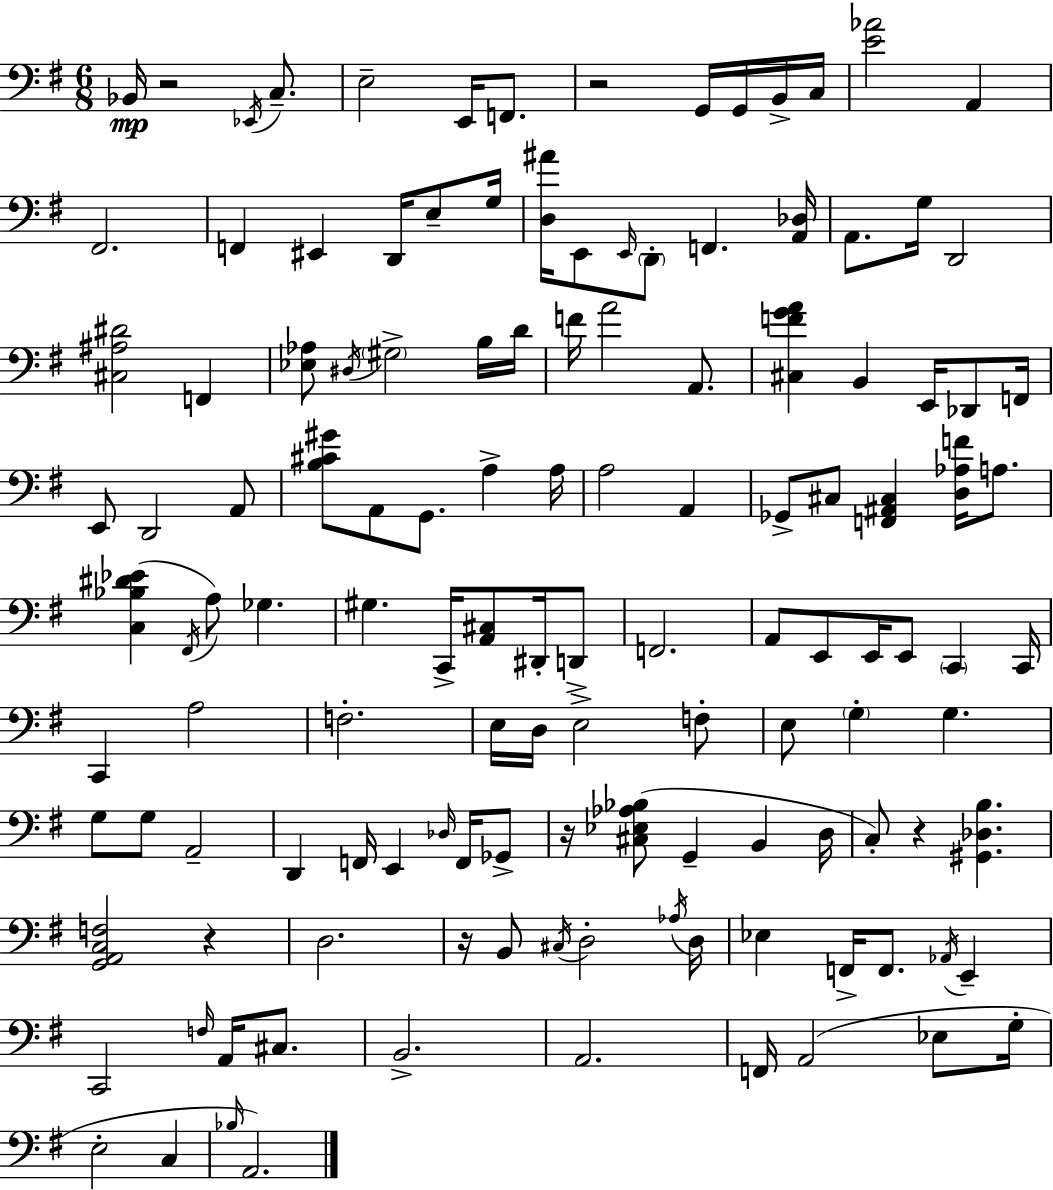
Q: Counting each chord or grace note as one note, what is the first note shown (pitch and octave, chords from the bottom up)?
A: Bb2